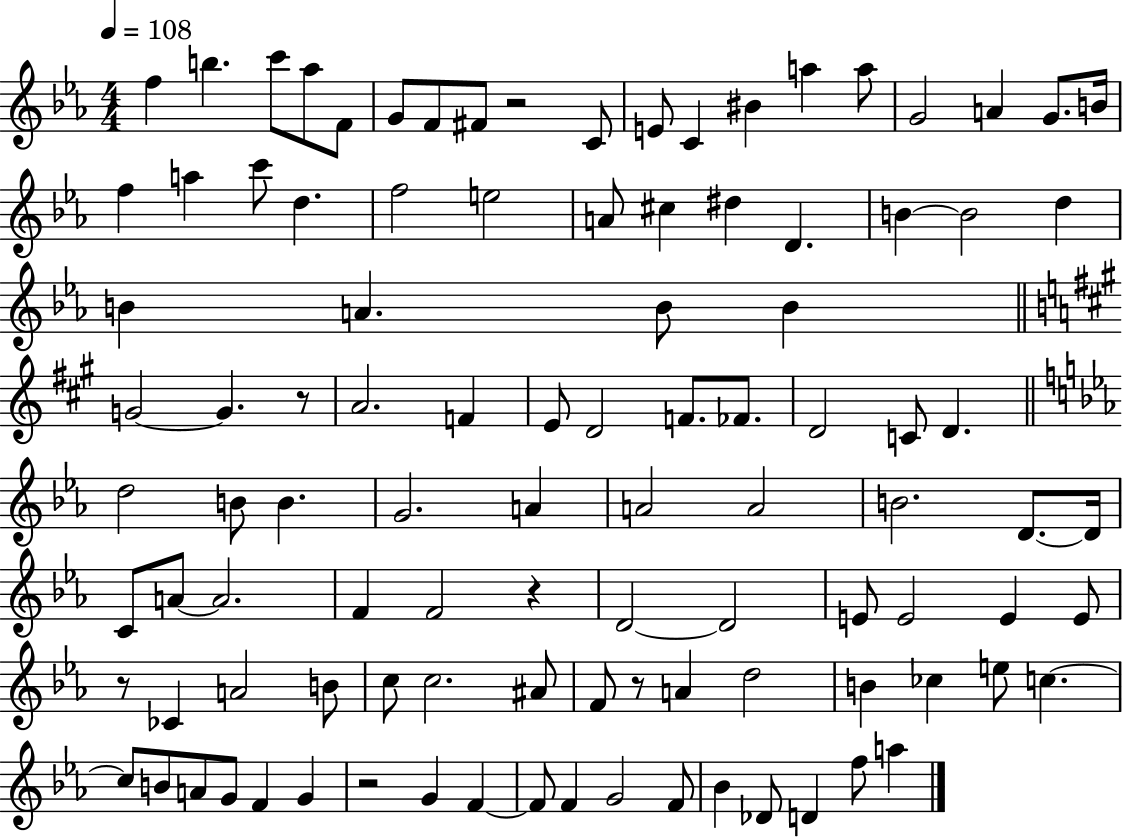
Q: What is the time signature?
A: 4/4